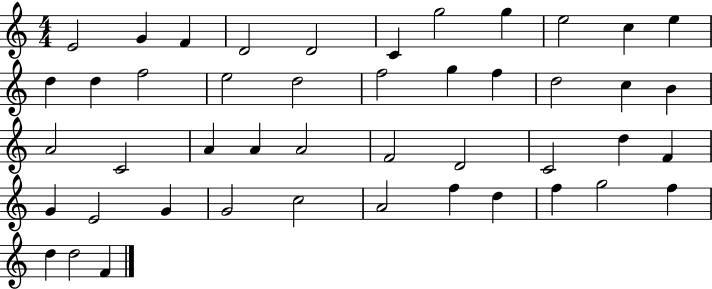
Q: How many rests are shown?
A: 0